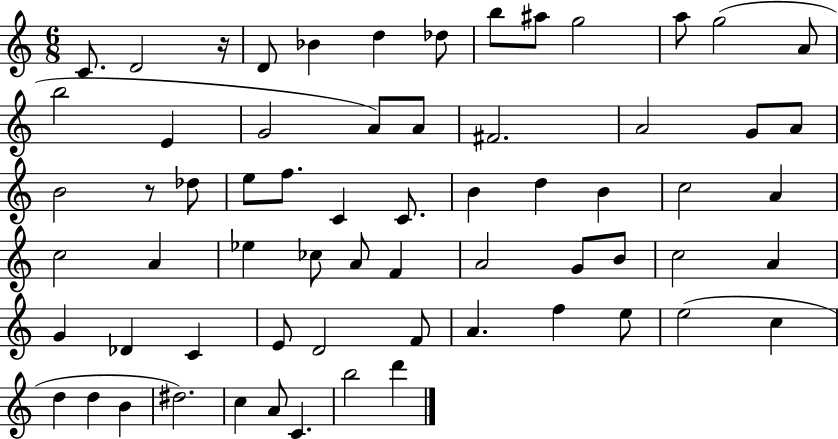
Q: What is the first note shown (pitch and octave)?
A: C4